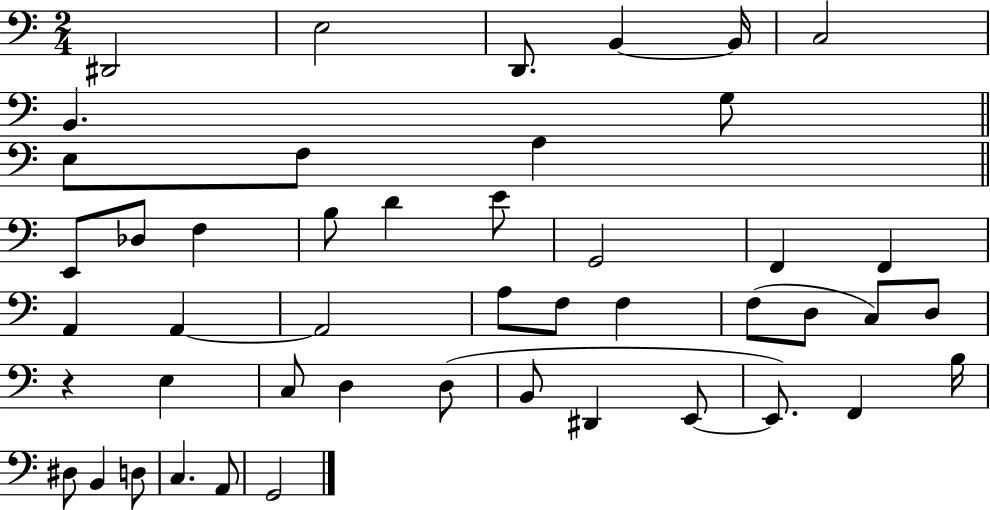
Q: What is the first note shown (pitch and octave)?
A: D#2